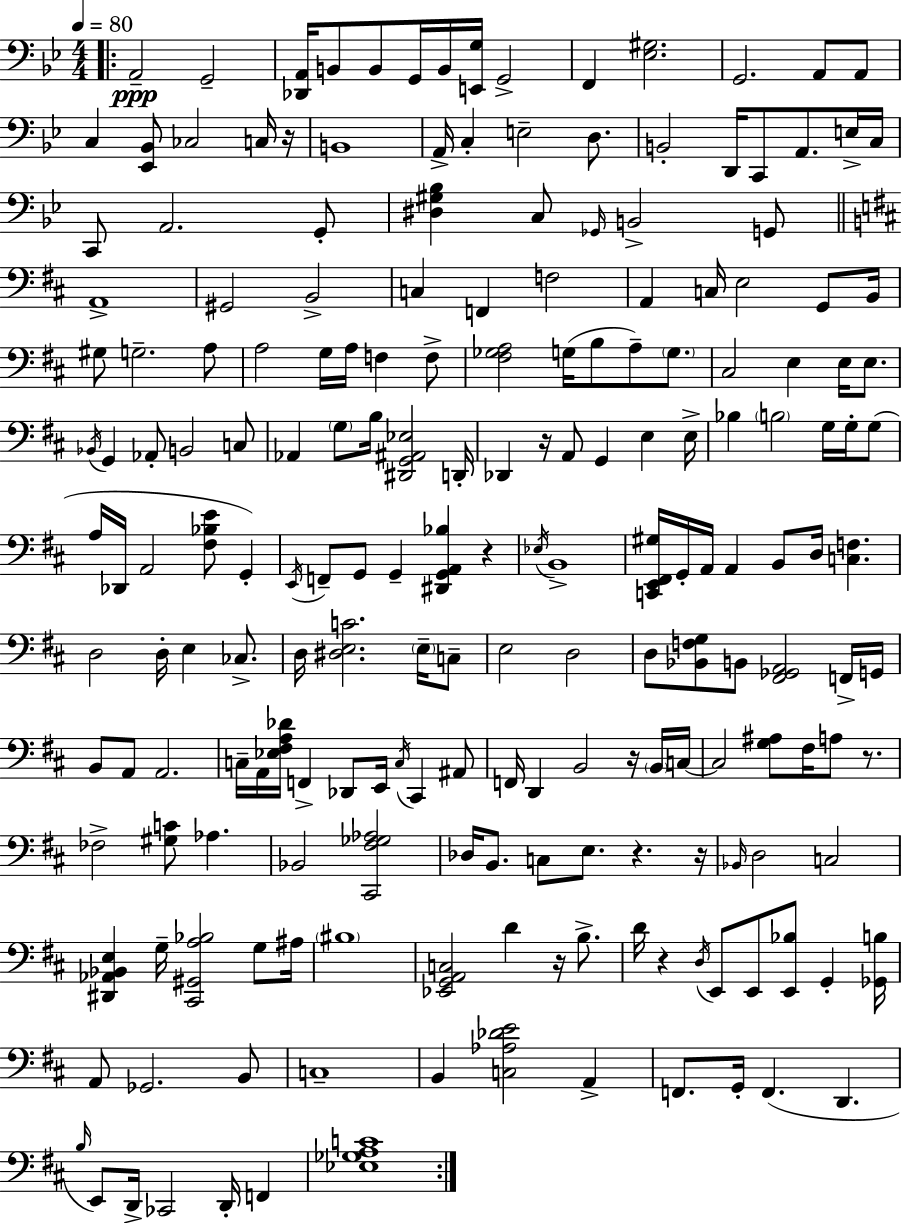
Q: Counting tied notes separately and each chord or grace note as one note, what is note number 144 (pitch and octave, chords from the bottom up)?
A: Ab3